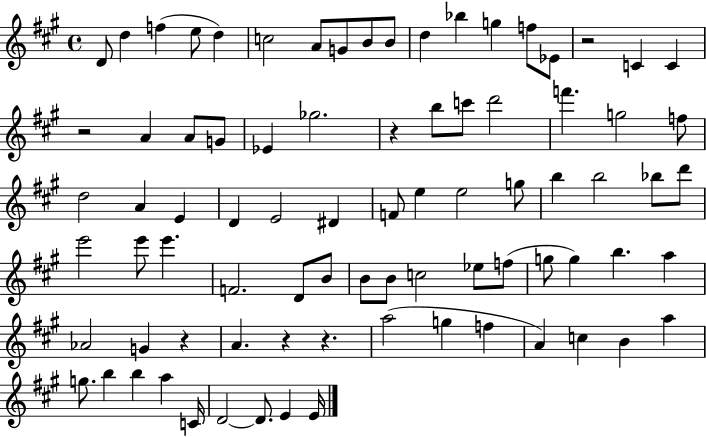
X:1
T:
M:C
L:1/8
K:A
D d2 (=f2 e d2) | =c4 A =G B B | d2 _b2 =g2 =f _E | z4 =C2 =C2 |
z4 A2 A =G | _E2 _g6 | z2 b =c' d'4 | =f'3 =g4 =f |
d4 A2 E2 | D2 E4 ^D2 | =F e2 e4 =g | b2 b4 _b d' |
e'4 e' e'3 | =F6 D B | B B =c4 _e (=f | =g =g2) b3 a2 |
_A4 =G2 z2 | A3 z2 z3 | (a4 =g2 =f2 | A2) =c2 B2 a2 |
=g3/2 b2 b2 a2 =C/2 | D4- D3/2 E2 E/2 |]